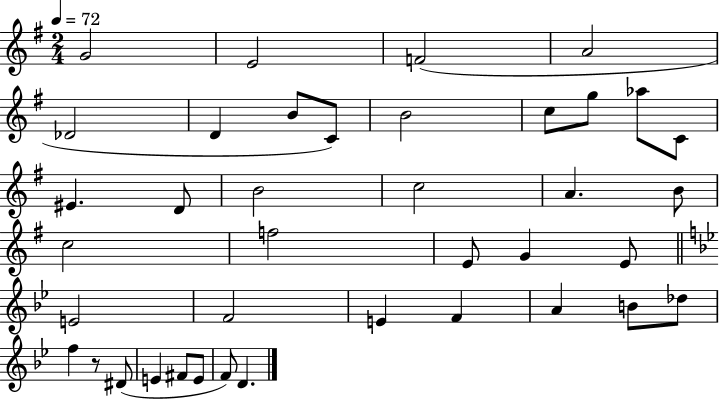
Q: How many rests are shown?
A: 1